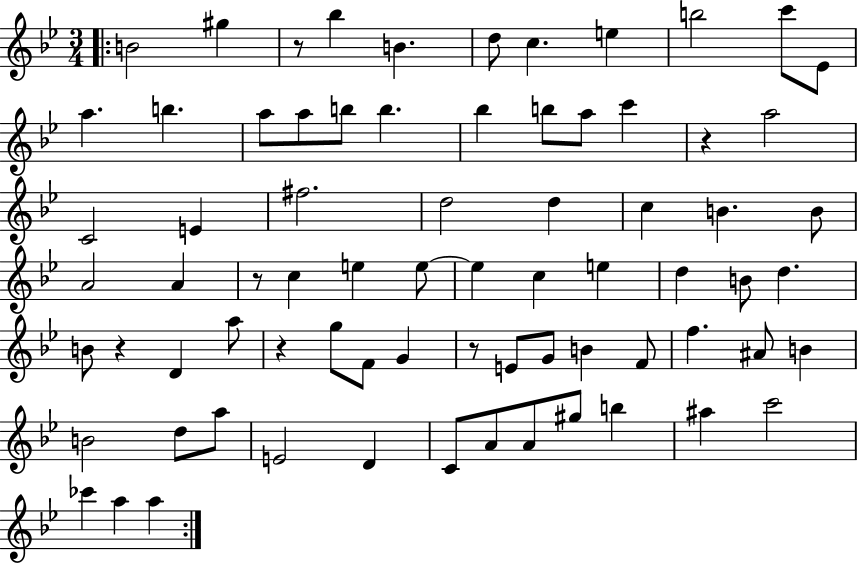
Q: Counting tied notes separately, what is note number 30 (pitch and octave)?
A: A4